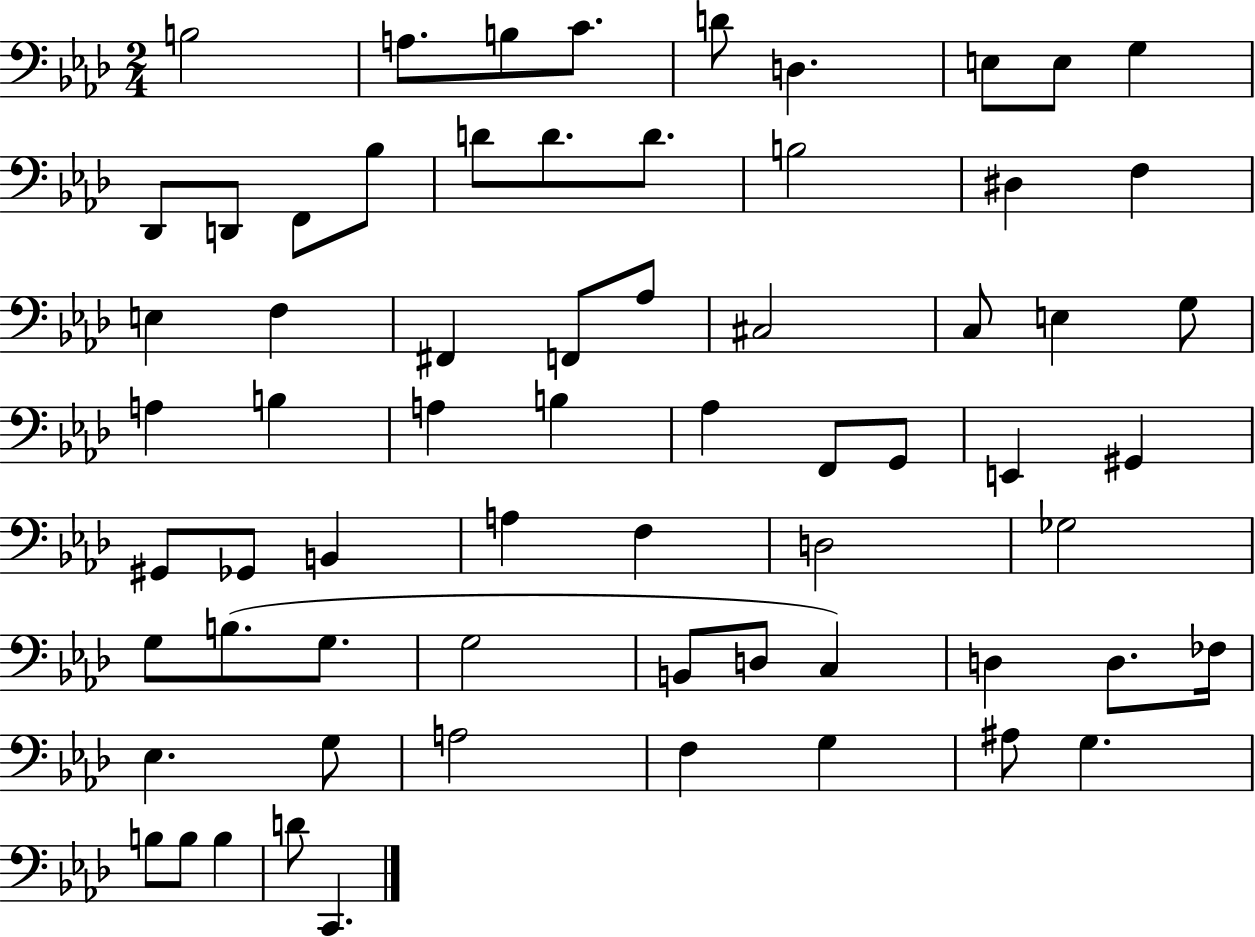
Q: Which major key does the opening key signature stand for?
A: Ab major